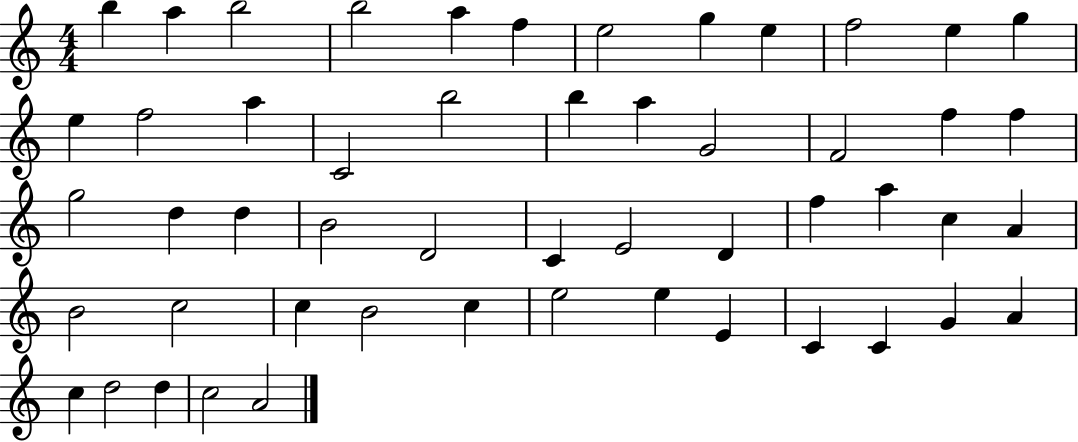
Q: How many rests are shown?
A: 0